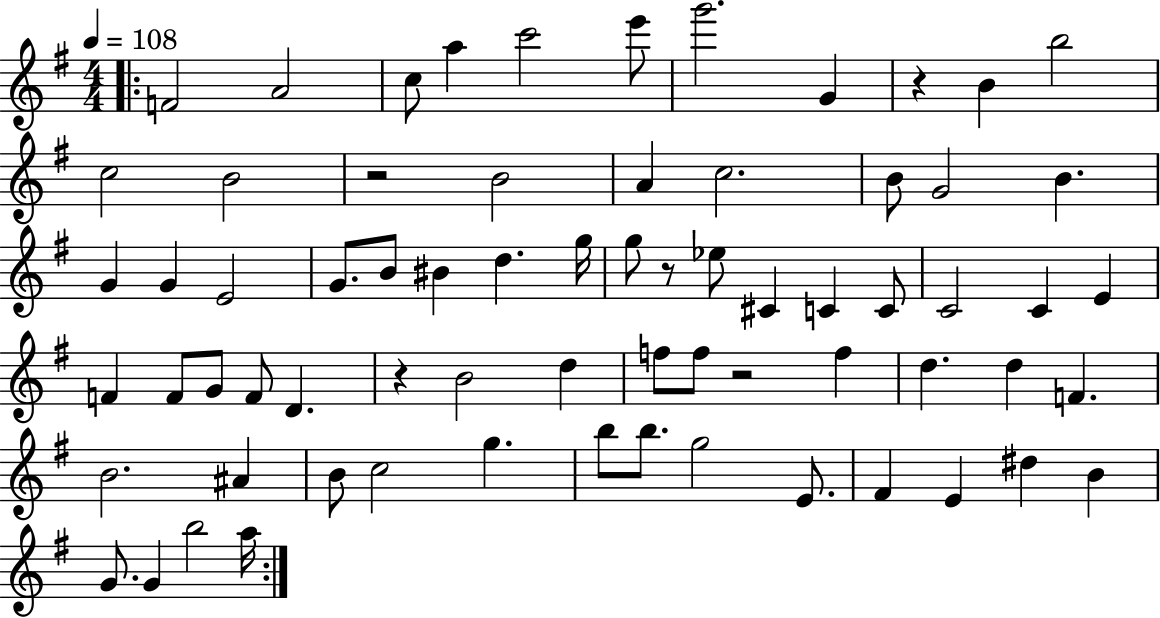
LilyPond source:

{
  \clef treble
  \numericTimeSignature
  \time 4/4
  \key g \major
  \tempo 4 = 108
  \repeat volta 2 { \bar ".|:" f'2 a'2 | c''8 a''4 c'''2 e'''8 | g'''2. g'4 | r4 b'4 b''2 | \break c''2 b'2 | r2 b'2 | a'4 c''2. | b'8 g'2 b'4. | \break g'4 g'4 e'2 | g'8. b'8 bis'4 d''4. g''16 | g''8 r8 ees''8 cis'4 c'4 c'8 | c'2 c'4 e'4 | \break f'4 f'8 g'8 f'8 d'4. | r4 b'2 d''4 | f''8 f''8 r2 f''4 | d''4. d''4 f'4. | \break b'2. ais'4 | b'8 c''2 g''4. | b''8 b''8. g''2 e'8. | fis'4 e'4 dis''4 b'4 | \break g'8. g'4 b''2 a''16 | }
}